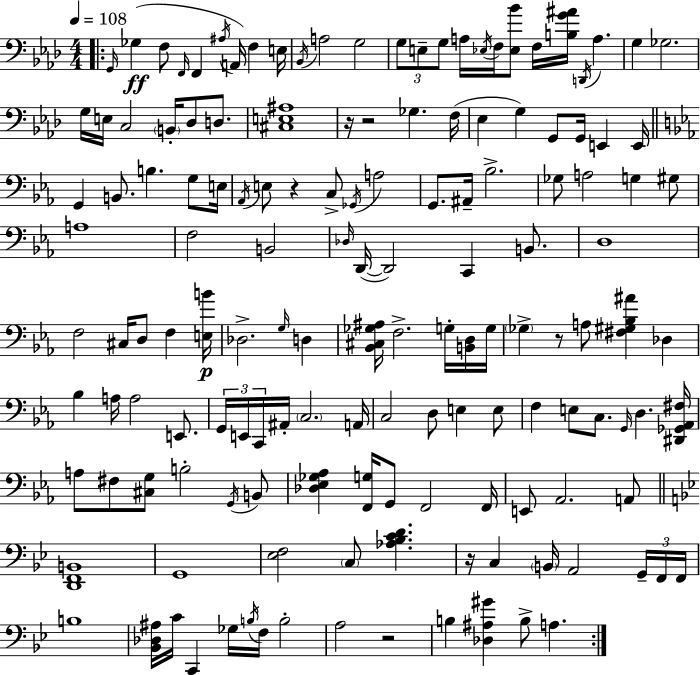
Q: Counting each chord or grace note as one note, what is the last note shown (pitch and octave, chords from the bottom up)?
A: A3